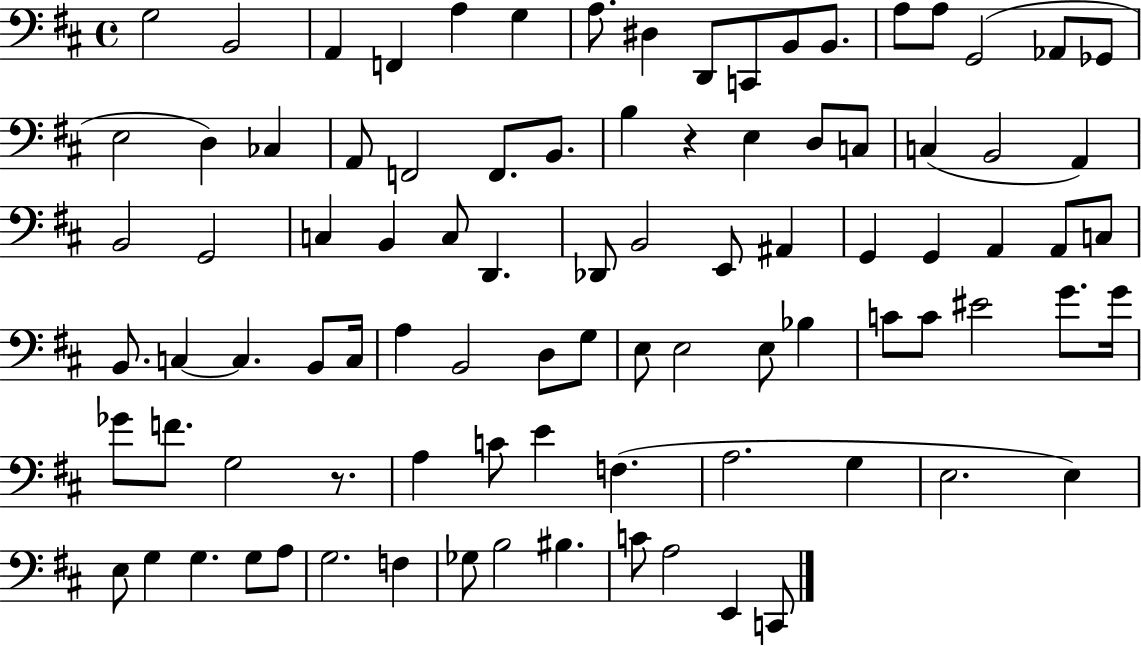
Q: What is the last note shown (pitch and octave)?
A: C2